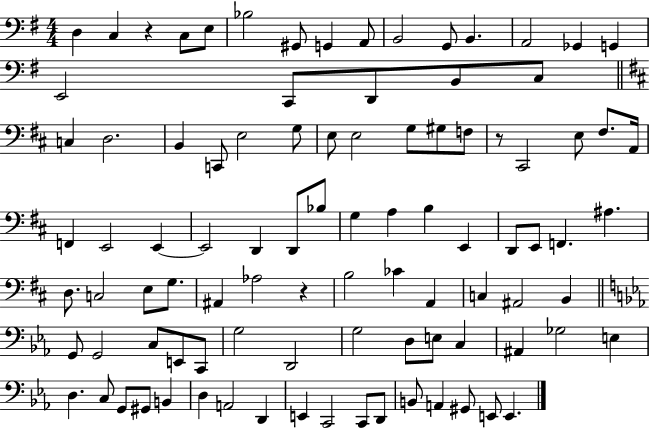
D3/q C3/q R/q C3/e E3/e Bb3/h G#2/e G2/q A2/e B2/h G2/e B2/q. A2/h Gb2/q G2/q E2/h C2/e D2/e B2/e C3/e C3/q D3/h. B2/q C2/e E3/h G3/e E3/e E3/h G3/e G#3/e F3/e R/e C#2/h E3/e F#3/e. A2/s F2/q E2/h E2/q E2/h D2/q D2/e Bb3/e G3/q A3/q B3/q E2/q D2/e E2/e F2/q. A#3/q. D3/e. C3/h E3/e G3/e. A#2/q Ab3/h R/q B3/h Cb4/q A2/q C3/q A#2/h B2/q G2/e G2/h C3/e E2/e C2/e G3/h D2/h G3/h D3/e E3/e C3/q A#2/q Gb3/h E3/q D3/q. C3/e G2/e G#2/e B2/q D3/q A2/h D2/q E2/q C2/h C2/e D2/e B2/e A2/q G#2/e E2/e E2/q.